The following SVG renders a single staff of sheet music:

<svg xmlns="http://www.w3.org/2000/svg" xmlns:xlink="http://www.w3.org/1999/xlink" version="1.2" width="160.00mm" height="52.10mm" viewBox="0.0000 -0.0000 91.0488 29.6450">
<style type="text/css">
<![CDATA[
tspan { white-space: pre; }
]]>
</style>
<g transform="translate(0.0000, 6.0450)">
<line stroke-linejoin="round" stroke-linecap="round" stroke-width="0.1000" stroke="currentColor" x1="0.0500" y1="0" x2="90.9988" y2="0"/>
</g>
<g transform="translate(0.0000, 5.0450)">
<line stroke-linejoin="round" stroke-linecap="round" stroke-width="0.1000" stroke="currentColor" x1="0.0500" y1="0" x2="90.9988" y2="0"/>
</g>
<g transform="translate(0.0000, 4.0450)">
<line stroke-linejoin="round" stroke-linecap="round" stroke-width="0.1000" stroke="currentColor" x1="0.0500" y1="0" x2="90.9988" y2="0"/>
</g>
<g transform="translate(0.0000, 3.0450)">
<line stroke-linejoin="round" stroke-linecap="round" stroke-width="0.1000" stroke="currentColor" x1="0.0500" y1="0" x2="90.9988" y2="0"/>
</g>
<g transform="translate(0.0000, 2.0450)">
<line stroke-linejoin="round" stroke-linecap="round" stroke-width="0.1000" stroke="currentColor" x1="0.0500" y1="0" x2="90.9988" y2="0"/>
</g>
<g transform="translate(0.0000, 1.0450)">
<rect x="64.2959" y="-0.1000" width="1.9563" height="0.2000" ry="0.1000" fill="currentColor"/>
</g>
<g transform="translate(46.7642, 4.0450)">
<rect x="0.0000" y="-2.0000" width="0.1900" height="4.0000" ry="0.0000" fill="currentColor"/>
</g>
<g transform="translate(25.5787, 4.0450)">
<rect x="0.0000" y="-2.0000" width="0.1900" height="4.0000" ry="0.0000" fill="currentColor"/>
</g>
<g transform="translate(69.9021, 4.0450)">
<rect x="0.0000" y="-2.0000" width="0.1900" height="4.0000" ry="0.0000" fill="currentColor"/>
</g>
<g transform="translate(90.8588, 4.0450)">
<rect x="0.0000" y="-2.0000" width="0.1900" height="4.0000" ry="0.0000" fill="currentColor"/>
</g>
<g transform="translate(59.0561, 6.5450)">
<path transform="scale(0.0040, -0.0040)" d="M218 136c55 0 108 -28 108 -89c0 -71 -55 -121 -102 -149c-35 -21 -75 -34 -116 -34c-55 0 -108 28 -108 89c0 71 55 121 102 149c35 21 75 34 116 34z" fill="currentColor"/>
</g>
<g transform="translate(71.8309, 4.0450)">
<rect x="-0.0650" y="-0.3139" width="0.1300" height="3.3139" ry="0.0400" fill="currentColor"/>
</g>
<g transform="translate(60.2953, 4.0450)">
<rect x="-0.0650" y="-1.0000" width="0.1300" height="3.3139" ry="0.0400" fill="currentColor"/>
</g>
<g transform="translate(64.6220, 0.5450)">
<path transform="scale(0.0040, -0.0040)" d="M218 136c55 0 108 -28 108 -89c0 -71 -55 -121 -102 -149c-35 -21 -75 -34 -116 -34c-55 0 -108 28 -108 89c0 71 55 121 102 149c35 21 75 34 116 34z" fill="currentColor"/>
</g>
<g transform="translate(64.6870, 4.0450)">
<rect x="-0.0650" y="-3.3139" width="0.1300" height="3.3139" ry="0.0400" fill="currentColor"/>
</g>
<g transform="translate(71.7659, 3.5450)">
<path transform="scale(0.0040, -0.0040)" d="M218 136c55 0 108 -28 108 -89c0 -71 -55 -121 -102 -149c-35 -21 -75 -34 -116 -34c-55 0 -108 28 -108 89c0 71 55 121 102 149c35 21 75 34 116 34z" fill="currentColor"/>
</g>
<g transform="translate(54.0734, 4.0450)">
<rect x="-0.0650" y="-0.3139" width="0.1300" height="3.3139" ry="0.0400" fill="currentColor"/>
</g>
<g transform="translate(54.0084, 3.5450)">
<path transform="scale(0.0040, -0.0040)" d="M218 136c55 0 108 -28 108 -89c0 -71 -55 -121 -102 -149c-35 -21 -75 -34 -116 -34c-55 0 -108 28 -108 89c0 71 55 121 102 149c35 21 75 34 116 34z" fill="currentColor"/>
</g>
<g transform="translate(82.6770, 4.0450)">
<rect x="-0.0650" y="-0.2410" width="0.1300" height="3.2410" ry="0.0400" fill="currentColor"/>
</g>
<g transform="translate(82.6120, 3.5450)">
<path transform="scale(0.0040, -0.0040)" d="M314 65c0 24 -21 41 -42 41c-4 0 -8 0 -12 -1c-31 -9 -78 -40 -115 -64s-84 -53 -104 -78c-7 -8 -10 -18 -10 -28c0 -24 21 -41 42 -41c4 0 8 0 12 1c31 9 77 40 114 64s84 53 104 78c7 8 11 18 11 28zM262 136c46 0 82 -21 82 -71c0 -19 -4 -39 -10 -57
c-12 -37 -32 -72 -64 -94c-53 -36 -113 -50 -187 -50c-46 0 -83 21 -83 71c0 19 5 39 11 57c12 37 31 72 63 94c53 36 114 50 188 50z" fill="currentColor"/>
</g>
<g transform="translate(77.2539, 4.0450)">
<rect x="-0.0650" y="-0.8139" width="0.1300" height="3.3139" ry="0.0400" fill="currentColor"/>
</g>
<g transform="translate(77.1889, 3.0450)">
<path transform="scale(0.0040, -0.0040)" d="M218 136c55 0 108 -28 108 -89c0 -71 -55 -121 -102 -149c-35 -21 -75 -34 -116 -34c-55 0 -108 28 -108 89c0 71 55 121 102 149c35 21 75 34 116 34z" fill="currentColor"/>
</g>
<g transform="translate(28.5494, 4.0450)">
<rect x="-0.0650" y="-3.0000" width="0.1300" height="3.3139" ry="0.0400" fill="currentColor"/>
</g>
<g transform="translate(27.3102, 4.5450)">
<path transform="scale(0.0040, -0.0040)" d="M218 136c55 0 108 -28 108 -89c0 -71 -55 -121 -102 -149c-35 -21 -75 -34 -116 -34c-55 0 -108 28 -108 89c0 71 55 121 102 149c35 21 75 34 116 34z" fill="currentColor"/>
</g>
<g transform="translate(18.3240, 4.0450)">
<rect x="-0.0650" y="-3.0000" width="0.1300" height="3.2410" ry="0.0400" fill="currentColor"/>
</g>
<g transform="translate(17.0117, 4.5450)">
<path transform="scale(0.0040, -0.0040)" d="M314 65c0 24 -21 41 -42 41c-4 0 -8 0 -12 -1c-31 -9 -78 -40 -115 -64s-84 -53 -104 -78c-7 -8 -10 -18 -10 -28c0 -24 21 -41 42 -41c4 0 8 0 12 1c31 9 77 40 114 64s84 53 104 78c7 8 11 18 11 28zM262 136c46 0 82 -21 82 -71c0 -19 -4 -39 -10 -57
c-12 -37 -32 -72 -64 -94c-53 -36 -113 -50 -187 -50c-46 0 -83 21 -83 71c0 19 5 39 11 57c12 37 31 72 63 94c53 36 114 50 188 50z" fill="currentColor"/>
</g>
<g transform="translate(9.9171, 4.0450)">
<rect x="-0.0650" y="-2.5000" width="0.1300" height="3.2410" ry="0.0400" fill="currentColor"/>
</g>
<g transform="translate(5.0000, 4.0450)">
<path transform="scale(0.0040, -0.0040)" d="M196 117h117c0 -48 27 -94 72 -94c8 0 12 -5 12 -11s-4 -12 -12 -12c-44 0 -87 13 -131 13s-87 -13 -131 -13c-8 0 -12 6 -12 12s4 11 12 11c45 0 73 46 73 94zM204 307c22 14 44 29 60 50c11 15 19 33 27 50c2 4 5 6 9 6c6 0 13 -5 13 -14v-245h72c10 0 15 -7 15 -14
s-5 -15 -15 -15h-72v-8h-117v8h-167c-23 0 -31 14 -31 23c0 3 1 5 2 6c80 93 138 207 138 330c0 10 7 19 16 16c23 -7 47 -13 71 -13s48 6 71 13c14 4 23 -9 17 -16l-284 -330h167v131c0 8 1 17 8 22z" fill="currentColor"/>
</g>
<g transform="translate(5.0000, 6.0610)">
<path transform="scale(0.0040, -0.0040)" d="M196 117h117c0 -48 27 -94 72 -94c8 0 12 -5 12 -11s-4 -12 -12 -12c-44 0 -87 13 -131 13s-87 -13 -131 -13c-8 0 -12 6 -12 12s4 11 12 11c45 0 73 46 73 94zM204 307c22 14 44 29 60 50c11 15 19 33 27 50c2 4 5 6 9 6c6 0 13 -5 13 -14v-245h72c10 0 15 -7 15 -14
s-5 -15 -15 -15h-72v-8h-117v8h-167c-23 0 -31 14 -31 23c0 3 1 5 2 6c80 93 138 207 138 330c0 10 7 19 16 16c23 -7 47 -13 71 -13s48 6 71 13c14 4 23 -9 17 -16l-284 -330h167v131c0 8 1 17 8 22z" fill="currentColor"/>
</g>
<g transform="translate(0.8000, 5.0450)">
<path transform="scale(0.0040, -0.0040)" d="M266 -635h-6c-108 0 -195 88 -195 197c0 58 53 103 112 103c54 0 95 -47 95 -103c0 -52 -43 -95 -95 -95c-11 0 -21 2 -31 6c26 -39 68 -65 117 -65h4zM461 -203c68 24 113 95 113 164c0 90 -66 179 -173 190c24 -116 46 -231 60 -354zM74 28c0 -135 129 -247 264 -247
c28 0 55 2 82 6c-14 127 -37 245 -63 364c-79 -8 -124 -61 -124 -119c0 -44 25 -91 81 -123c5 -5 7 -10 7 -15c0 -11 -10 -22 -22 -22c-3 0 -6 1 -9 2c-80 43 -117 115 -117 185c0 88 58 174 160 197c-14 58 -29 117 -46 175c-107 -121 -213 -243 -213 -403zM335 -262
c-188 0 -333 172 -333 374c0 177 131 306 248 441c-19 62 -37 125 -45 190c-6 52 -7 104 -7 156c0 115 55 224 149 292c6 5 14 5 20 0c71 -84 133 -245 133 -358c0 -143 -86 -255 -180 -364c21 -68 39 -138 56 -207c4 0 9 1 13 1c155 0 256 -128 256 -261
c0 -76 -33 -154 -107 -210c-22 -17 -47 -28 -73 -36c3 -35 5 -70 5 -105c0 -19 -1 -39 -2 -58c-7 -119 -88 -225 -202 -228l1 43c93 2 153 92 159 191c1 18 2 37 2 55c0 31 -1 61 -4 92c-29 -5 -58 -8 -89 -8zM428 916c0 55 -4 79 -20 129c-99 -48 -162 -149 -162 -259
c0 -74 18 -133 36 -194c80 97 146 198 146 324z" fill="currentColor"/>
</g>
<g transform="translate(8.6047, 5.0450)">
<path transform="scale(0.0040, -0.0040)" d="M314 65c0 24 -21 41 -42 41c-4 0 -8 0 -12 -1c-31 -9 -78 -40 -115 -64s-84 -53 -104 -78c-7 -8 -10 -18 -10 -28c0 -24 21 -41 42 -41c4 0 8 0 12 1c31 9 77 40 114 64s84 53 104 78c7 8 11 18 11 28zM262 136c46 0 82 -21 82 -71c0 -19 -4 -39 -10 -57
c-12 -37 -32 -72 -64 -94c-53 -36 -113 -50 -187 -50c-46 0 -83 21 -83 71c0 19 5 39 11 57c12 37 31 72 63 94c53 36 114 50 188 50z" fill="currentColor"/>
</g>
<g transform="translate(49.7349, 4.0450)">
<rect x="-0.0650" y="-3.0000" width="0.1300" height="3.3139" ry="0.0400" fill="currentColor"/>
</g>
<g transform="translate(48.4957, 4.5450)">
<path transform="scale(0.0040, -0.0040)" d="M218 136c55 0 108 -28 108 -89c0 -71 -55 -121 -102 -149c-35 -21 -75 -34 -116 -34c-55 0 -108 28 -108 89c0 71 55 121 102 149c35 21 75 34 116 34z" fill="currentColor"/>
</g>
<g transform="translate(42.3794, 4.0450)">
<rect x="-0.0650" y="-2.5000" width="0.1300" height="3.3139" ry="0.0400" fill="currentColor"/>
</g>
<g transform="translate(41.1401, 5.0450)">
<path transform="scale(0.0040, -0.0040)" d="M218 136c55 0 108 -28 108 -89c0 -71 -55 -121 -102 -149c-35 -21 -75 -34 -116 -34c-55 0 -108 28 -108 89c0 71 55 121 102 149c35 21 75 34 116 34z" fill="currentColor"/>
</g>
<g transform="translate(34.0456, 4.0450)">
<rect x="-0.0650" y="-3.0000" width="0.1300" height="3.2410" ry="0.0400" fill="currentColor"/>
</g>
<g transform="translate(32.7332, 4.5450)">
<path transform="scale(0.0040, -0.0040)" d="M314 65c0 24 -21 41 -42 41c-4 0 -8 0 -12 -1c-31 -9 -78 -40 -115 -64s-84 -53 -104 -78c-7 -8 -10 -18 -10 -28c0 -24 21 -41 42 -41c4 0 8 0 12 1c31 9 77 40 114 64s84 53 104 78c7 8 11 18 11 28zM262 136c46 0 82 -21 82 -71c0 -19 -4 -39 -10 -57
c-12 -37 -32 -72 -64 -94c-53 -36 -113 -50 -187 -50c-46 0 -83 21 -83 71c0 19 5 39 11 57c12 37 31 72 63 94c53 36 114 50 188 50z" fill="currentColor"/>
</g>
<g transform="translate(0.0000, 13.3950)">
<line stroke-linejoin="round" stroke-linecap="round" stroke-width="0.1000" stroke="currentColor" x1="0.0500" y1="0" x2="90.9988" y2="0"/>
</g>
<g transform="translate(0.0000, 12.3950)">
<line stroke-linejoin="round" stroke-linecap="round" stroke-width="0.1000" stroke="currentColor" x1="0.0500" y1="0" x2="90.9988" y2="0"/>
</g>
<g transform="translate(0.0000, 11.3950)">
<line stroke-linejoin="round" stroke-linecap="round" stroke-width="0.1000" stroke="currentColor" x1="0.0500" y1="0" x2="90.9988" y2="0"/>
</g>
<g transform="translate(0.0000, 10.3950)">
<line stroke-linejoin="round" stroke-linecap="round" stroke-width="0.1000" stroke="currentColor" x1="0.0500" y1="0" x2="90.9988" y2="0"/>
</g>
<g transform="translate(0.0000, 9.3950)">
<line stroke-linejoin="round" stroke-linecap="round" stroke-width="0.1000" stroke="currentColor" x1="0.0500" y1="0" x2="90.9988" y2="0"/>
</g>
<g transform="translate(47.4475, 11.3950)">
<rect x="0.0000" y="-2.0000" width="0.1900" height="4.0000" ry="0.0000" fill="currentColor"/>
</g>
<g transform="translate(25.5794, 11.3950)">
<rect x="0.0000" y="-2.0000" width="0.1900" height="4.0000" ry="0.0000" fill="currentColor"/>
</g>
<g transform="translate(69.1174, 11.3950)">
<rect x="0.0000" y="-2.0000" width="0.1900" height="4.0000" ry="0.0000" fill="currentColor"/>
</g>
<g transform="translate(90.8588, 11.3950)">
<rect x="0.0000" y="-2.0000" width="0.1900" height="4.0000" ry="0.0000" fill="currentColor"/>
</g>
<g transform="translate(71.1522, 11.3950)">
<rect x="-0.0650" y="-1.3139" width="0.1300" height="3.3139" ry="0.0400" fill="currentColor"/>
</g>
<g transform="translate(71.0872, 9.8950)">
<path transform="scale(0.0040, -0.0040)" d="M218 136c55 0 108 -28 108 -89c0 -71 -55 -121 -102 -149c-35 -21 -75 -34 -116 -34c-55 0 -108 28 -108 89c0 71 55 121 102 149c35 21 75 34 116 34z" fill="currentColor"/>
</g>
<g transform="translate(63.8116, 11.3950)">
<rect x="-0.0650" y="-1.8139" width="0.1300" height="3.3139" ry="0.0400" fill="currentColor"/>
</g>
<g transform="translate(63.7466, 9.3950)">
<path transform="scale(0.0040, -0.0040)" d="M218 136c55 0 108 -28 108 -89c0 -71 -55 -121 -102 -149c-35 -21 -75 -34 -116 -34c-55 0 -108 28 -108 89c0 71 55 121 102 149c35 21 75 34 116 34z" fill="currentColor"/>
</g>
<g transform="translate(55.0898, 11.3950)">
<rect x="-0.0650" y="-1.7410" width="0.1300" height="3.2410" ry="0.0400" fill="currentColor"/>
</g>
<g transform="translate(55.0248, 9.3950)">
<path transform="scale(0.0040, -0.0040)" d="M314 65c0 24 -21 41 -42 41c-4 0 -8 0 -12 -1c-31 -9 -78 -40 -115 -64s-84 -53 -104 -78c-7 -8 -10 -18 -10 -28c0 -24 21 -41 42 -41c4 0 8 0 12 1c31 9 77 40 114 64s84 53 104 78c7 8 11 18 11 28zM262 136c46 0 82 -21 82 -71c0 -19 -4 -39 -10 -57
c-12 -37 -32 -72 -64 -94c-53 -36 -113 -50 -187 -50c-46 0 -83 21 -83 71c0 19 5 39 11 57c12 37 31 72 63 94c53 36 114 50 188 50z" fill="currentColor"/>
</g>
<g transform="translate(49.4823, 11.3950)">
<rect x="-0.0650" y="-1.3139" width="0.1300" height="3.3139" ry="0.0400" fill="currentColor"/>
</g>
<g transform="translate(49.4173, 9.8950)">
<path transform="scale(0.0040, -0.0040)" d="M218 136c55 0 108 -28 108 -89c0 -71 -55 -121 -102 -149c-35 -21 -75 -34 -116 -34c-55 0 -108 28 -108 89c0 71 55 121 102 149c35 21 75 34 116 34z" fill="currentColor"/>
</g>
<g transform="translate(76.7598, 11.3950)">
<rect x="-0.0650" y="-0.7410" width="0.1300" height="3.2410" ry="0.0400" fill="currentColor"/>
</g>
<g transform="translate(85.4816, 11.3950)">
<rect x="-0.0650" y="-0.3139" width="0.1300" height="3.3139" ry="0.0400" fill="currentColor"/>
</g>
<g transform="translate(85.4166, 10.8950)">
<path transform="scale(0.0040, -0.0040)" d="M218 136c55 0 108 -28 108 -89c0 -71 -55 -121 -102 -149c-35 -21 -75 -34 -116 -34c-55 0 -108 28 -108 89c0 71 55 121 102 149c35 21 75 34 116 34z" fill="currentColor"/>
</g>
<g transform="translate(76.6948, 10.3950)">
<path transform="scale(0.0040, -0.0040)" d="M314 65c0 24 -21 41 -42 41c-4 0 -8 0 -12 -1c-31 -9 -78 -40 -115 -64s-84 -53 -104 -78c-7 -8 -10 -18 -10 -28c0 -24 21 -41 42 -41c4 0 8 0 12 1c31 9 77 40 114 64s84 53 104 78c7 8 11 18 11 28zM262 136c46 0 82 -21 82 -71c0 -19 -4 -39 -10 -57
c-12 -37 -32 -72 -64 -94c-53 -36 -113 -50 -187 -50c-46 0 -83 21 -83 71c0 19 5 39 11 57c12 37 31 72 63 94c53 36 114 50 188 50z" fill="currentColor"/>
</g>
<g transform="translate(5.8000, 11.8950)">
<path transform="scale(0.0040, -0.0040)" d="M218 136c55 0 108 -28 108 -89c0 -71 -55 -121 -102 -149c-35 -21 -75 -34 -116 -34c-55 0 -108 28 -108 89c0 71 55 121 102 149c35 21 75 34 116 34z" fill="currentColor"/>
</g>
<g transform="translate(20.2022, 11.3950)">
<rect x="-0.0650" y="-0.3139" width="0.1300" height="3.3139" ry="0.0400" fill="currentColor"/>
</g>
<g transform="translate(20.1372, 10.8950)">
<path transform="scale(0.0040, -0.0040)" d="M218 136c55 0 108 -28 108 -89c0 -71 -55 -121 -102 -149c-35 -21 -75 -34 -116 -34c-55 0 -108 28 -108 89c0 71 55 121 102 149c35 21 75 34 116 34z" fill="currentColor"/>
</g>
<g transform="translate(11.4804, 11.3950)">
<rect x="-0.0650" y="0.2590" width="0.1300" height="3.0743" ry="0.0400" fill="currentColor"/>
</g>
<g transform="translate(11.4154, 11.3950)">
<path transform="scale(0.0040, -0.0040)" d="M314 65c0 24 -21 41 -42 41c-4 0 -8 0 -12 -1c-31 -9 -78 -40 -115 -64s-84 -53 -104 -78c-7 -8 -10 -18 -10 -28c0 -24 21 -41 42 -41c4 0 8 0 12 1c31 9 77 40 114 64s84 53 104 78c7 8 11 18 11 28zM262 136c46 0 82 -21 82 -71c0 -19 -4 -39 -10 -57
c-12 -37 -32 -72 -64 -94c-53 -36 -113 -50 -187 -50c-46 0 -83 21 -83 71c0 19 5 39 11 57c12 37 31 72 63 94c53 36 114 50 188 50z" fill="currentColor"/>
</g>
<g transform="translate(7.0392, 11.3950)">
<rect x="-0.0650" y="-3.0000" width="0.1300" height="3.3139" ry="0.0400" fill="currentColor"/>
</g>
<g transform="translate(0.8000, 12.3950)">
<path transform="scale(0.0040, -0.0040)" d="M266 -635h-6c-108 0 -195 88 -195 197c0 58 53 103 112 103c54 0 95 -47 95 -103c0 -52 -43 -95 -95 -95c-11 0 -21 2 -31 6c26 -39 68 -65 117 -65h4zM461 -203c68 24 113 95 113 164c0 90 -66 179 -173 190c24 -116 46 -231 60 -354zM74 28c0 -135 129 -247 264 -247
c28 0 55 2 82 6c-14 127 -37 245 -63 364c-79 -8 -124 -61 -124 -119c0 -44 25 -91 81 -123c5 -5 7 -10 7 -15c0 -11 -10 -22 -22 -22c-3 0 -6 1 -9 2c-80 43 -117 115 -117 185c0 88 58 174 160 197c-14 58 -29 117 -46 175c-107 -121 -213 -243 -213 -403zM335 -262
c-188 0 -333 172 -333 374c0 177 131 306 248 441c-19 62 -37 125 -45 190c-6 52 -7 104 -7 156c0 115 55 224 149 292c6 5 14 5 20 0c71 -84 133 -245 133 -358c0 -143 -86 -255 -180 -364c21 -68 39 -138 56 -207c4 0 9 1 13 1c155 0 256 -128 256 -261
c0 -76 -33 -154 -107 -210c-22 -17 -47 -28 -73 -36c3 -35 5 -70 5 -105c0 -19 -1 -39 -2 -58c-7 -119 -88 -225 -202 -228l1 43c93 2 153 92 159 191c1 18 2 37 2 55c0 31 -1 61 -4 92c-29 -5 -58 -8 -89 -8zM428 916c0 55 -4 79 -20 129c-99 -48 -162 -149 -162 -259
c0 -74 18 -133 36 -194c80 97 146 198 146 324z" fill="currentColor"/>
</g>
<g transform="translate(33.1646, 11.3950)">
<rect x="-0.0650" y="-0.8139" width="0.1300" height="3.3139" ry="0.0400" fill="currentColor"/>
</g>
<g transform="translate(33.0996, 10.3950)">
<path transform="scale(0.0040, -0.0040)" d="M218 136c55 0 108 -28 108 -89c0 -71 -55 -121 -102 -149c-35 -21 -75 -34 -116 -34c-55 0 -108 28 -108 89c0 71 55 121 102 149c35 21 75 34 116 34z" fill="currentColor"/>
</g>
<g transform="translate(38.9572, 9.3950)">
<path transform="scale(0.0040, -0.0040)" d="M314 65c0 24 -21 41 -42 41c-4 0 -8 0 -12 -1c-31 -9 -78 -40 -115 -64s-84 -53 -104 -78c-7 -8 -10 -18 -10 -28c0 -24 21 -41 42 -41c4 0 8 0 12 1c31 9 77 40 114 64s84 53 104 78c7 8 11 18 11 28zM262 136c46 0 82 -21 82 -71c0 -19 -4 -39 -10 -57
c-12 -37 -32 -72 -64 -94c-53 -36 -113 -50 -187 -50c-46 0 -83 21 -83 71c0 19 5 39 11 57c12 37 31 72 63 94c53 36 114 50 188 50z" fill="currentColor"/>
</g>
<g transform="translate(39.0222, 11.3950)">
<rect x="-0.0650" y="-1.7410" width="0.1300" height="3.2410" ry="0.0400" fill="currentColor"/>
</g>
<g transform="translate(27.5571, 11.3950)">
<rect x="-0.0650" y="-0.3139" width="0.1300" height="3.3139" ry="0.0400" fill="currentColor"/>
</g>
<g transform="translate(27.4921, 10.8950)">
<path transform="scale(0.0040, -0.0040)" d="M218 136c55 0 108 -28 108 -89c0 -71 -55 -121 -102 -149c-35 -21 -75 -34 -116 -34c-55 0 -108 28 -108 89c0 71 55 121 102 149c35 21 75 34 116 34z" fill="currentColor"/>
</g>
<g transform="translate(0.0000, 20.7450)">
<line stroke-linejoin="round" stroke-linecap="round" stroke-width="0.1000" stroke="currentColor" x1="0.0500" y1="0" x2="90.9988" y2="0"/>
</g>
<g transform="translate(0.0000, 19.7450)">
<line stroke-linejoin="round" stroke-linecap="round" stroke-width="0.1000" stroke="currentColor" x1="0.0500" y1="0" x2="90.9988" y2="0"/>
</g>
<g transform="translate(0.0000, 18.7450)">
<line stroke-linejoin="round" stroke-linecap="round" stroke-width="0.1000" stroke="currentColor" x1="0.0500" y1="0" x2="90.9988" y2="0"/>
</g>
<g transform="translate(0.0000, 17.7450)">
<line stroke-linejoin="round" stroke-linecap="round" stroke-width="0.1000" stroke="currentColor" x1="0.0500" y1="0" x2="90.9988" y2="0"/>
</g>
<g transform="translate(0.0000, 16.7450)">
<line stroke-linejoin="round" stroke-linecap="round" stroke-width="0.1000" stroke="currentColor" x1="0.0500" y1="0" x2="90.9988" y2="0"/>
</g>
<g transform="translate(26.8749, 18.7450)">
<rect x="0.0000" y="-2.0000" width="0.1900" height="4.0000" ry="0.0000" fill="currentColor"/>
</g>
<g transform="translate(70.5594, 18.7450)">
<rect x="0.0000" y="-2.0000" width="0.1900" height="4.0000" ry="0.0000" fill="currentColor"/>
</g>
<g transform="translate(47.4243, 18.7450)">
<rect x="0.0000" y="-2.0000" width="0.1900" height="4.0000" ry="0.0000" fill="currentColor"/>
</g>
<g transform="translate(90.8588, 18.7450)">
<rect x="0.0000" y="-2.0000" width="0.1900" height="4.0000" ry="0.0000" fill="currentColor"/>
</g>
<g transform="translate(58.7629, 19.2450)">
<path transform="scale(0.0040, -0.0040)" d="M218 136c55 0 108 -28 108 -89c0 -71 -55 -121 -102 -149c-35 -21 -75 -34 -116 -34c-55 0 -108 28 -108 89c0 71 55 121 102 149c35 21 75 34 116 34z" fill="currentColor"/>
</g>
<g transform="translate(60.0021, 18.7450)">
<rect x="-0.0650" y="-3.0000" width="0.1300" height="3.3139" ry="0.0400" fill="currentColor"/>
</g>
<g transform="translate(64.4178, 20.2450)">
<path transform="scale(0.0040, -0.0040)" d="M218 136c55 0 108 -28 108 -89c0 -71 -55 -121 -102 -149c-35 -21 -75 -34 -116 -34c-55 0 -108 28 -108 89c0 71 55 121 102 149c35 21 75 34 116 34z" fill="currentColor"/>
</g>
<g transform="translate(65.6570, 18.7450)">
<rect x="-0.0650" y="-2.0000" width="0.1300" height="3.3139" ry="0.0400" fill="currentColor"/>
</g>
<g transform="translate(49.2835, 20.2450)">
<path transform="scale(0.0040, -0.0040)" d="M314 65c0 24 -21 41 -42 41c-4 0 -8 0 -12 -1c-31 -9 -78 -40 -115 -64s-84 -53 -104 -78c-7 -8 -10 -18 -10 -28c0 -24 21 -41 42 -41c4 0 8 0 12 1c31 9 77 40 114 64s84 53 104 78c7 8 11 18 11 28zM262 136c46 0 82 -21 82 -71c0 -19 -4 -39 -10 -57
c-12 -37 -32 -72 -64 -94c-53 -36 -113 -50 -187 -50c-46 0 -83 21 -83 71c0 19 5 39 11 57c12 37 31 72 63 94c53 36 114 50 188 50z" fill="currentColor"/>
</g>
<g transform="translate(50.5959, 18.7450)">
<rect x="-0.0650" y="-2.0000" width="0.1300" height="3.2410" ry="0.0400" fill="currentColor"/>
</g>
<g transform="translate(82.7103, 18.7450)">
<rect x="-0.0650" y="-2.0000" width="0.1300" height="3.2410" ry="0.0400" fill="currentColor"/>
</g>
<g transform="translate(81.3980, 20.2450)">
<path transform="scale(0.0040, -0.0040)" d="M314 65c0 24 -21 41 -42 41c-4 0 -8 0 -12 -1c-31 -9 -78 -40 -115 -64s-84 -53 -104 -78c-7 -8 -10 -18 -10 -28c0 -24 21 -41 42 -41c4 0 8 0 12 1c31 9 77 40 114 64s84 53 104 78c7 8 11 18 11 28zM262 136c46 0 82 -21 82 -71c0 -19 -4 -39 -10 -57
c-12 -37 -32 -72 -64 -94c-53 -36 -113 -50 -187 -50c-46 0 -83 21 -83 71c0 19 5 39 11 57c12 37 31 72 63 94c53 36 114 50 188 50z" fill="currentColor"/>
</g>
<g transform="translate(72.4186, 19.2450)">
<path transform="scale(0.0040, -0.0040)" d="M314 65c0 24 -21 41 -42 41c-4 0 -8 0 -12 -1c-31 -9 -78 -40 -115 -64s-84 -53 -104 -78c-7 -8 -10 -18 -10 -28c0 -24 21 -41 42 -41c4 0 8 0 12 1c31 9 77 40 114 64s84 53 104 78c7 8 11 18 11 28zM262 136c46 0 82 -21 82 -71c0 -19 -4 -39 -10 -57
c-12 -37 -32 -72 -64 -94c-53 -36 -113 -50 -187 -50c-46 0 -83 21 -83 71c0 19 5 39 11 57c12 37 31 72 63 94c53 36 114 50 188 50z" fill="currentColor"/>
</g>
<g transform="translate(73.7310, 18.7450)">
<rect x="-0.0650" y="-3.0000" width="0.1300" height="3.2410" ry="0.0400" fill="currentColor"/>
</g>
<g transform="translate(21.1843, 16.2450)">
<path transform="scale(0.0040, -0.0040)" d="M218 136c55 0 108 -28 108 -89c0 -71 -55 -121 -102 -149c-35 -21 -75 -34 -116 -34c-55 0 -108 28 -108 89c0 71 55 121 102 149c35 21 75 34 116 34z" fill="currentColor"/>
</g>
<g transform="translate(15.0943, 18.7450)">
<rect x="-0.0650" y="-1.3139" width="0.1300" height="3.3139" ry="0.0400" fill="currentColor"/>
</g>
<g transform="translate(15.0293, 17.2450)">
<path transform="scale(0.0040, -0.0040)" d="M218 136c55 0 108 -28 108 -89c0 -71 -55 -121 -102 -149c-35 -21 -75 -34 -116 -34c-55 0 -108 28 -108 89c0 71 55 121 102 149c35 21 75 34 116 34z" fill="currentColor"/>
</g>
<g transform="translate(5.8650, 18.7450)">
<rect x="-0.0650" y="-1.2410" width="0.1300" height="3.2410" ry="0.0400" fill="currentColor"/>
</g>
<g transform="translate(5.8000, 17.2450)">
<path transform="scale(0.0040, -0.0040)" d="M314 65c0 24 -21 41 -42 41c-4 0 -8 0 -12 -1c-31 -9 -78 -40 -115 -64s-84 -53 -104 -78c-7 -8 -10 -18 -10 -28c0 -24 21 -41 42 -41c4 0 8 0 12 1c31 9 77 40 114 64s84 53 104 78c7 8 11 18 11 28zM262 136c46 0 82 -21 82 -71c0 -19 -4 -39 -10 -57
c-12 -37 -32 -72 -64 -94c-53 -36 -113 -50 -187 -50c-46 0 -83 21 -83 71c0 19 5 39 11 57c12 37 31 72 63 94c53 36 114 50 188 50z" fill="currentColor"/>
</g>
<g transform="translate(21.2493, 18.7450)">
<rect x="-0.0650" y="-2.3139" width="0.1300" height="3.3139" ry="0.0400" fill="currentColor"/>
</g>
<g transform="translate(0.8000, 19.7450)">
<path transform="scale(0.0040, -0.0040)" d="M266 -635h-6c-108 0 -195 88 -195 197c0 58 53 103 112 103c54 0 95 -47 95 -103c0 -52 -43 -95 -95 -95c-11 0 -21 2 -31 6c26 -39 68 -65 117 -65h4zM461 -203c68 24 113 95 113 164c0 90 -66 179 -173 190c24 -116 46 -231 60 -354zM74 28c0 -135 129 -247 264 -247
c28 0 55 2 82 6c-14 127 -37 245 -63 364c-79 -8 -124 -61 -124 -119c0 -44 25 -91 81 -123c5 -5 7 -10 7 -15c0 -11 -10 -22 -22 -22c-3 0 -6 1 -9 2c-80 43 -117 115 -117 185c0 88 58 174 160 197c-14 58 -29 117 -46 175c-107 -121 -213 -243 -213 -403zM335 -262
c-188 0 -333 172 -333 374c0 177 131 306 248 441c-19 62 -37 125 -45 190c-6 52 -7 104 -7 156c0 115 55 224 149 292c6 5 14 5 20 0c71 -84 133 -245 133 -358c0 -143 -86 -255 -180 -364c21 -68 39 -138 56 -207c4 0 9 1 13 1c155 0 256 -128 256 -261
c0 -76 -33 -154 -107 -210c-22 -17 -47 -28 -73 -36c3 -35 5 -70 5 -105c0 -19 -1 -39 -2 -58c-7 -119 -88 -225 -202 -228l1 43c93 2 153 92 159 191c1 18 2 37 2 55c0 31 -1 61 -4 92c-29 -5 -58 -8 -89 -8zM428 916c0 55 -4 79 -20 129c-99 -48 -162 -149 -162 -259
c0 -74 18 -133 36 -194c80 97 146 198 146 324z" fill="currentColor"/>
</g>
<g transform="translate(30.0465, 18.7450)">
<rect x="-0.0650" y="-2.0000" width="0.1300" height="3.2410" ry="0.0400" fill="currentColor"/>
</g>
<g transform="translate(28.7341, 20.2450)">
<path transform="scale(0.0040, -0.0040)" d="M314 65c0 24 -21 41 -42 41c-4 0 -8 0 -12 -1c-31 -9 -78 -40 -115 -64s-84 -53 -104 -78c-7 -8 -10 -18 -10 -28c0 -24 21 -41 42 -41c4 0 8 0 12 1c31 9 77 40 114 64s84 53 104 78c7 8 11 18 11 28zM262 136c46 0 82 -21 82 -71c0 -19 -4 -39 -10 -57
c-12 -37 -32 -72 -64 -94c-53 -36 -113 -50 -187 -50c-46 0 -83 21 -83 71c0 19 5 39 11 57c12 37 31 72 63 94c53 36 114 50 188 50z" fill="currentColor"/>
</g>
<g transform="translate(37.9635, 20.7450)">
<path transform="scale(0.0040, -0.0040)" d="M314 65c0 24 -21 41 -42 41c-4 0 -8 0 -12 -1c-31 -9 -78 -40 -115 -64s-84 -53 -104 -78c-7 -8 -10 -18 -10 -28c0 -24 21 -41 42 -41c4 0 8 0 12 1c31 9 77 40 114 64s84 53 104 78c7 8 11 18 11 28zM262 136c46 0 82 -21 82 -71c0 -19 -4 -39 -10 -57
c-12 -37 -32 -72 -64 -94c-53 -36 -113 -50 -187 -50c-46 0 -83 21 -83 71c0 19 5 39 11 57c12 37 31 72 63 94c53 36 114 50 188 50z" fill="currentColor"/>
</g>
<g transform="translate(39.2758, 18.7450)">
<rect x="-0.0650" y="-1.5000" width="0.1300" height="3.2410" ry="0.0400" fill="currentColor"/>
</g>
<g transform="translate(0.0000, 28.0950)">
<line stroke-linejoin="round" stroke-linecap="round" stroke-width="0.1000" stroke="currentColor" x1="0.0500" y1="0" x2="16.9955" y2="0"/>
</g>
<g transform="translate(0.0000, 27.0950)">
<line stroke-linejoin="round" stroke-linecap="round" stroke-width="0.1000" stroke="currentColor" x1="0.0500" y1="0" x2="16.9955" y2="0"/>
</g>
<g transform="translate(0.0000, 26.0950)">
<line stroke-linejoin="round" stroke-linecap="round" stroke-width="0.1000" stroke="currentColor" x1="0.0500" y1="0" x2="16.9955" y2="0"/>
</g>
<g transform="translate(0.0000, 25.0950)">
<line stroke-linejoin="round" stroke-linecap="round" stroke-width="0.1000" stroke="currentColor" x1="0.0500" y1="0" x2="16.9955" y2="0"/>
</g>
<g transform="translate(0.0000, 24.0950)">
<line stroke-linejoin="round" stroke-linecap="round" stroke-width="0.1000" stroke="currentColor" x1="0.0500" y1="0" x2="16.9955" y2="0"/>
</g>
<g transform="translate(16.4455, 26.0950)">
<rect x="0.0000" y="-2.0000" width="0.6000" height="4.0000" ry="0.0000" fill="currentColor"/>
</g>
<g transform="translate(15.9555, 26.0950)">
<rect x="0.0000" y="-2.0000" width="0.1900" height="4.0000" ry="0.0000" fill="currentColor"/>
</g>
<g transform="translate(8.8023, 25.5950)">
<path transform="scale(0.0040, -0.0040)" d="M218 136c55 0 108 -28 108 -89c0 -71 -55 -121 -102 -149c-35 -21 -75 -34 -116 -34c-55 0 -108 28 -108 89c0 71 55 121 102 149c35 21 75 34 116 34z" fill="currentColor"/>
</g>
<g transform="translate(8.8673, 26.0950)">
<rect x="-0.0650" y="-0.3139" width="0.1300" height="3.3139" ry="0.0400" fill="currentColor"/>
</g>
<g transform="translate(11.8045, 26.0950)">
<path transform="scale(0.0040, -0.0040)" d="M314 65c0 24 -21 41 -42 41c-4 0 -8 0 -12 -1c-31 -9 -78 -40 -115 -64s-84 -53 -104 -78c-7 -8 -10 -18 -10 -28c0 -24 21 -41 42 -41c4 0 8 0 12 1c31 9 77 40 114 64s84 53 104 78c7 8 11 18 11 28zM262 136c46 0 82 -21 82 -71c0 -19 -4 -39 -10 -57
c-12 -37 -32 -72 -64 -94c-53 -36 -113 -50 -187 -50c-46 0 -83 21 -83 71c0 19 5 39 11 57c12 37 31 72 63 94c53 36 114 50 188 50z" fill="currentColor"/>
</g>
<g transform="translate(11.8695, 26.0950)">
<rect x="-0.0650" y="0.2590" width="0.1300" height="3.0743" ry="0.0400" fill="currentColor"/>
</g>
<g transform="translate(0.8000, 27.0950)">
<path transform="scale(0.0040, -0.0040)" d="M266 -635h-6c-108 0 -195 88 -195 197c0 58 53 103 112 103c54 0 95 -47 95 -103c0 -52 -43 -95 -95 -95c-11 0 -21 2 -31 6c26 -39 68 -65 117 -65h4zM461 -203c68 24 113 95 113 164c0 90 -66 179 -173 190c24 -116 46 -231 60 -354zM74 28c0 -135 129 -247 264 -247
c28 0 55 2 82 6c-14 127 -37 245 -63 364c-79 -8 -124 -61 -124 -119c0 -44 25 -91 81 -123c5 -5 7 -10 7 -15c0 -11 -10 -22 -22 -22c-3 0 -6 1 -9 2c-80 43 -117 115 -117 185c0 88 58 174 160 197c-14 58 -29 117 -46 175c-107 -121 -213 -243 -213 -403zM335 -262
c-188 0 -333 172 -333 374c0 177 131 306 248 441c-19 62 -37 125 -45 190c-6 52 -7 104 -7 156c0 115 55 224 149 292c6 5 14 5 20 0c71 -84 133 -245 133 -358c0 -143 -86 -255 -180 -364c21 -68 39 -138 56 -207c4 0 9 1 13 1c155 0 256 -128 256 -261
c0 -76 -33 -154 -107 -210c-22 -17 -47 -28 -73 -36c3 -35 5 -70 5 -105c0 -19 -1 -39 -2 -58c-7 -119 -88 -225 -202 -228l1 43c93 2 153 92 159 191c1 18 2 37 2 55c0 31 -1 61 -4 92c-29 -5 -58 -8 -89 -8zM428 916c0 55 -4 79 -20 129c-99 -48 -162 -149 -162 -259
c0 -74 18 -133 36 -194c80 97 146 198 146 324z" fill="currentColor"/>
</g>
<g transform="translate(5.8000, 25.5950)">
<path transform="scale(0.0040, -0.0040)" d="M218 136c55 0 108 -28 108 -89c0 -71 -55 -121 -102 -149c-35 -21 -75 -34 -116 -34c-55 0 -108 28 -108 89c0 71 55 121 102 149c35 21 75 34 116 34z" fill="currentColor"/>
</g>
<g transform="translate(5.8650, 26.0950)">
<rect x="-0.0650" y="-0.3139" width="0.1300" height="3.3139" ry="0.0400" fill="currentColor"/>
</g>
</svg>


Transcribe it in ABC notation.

X:1
T:
M:4/4
L:1/8
K:C
G4 A4 | A2 A4 G2 | A2 c2 D2 b2 | c2 d2 c4 |
A2 B4 c2 | c2 d2 f4 | e2 f4 f2 | e2 d4 c2 |
e4 e2 g2 | F4 E4 | F4 A2 F2 | A4 F4 |
c2 c2 B4 |]